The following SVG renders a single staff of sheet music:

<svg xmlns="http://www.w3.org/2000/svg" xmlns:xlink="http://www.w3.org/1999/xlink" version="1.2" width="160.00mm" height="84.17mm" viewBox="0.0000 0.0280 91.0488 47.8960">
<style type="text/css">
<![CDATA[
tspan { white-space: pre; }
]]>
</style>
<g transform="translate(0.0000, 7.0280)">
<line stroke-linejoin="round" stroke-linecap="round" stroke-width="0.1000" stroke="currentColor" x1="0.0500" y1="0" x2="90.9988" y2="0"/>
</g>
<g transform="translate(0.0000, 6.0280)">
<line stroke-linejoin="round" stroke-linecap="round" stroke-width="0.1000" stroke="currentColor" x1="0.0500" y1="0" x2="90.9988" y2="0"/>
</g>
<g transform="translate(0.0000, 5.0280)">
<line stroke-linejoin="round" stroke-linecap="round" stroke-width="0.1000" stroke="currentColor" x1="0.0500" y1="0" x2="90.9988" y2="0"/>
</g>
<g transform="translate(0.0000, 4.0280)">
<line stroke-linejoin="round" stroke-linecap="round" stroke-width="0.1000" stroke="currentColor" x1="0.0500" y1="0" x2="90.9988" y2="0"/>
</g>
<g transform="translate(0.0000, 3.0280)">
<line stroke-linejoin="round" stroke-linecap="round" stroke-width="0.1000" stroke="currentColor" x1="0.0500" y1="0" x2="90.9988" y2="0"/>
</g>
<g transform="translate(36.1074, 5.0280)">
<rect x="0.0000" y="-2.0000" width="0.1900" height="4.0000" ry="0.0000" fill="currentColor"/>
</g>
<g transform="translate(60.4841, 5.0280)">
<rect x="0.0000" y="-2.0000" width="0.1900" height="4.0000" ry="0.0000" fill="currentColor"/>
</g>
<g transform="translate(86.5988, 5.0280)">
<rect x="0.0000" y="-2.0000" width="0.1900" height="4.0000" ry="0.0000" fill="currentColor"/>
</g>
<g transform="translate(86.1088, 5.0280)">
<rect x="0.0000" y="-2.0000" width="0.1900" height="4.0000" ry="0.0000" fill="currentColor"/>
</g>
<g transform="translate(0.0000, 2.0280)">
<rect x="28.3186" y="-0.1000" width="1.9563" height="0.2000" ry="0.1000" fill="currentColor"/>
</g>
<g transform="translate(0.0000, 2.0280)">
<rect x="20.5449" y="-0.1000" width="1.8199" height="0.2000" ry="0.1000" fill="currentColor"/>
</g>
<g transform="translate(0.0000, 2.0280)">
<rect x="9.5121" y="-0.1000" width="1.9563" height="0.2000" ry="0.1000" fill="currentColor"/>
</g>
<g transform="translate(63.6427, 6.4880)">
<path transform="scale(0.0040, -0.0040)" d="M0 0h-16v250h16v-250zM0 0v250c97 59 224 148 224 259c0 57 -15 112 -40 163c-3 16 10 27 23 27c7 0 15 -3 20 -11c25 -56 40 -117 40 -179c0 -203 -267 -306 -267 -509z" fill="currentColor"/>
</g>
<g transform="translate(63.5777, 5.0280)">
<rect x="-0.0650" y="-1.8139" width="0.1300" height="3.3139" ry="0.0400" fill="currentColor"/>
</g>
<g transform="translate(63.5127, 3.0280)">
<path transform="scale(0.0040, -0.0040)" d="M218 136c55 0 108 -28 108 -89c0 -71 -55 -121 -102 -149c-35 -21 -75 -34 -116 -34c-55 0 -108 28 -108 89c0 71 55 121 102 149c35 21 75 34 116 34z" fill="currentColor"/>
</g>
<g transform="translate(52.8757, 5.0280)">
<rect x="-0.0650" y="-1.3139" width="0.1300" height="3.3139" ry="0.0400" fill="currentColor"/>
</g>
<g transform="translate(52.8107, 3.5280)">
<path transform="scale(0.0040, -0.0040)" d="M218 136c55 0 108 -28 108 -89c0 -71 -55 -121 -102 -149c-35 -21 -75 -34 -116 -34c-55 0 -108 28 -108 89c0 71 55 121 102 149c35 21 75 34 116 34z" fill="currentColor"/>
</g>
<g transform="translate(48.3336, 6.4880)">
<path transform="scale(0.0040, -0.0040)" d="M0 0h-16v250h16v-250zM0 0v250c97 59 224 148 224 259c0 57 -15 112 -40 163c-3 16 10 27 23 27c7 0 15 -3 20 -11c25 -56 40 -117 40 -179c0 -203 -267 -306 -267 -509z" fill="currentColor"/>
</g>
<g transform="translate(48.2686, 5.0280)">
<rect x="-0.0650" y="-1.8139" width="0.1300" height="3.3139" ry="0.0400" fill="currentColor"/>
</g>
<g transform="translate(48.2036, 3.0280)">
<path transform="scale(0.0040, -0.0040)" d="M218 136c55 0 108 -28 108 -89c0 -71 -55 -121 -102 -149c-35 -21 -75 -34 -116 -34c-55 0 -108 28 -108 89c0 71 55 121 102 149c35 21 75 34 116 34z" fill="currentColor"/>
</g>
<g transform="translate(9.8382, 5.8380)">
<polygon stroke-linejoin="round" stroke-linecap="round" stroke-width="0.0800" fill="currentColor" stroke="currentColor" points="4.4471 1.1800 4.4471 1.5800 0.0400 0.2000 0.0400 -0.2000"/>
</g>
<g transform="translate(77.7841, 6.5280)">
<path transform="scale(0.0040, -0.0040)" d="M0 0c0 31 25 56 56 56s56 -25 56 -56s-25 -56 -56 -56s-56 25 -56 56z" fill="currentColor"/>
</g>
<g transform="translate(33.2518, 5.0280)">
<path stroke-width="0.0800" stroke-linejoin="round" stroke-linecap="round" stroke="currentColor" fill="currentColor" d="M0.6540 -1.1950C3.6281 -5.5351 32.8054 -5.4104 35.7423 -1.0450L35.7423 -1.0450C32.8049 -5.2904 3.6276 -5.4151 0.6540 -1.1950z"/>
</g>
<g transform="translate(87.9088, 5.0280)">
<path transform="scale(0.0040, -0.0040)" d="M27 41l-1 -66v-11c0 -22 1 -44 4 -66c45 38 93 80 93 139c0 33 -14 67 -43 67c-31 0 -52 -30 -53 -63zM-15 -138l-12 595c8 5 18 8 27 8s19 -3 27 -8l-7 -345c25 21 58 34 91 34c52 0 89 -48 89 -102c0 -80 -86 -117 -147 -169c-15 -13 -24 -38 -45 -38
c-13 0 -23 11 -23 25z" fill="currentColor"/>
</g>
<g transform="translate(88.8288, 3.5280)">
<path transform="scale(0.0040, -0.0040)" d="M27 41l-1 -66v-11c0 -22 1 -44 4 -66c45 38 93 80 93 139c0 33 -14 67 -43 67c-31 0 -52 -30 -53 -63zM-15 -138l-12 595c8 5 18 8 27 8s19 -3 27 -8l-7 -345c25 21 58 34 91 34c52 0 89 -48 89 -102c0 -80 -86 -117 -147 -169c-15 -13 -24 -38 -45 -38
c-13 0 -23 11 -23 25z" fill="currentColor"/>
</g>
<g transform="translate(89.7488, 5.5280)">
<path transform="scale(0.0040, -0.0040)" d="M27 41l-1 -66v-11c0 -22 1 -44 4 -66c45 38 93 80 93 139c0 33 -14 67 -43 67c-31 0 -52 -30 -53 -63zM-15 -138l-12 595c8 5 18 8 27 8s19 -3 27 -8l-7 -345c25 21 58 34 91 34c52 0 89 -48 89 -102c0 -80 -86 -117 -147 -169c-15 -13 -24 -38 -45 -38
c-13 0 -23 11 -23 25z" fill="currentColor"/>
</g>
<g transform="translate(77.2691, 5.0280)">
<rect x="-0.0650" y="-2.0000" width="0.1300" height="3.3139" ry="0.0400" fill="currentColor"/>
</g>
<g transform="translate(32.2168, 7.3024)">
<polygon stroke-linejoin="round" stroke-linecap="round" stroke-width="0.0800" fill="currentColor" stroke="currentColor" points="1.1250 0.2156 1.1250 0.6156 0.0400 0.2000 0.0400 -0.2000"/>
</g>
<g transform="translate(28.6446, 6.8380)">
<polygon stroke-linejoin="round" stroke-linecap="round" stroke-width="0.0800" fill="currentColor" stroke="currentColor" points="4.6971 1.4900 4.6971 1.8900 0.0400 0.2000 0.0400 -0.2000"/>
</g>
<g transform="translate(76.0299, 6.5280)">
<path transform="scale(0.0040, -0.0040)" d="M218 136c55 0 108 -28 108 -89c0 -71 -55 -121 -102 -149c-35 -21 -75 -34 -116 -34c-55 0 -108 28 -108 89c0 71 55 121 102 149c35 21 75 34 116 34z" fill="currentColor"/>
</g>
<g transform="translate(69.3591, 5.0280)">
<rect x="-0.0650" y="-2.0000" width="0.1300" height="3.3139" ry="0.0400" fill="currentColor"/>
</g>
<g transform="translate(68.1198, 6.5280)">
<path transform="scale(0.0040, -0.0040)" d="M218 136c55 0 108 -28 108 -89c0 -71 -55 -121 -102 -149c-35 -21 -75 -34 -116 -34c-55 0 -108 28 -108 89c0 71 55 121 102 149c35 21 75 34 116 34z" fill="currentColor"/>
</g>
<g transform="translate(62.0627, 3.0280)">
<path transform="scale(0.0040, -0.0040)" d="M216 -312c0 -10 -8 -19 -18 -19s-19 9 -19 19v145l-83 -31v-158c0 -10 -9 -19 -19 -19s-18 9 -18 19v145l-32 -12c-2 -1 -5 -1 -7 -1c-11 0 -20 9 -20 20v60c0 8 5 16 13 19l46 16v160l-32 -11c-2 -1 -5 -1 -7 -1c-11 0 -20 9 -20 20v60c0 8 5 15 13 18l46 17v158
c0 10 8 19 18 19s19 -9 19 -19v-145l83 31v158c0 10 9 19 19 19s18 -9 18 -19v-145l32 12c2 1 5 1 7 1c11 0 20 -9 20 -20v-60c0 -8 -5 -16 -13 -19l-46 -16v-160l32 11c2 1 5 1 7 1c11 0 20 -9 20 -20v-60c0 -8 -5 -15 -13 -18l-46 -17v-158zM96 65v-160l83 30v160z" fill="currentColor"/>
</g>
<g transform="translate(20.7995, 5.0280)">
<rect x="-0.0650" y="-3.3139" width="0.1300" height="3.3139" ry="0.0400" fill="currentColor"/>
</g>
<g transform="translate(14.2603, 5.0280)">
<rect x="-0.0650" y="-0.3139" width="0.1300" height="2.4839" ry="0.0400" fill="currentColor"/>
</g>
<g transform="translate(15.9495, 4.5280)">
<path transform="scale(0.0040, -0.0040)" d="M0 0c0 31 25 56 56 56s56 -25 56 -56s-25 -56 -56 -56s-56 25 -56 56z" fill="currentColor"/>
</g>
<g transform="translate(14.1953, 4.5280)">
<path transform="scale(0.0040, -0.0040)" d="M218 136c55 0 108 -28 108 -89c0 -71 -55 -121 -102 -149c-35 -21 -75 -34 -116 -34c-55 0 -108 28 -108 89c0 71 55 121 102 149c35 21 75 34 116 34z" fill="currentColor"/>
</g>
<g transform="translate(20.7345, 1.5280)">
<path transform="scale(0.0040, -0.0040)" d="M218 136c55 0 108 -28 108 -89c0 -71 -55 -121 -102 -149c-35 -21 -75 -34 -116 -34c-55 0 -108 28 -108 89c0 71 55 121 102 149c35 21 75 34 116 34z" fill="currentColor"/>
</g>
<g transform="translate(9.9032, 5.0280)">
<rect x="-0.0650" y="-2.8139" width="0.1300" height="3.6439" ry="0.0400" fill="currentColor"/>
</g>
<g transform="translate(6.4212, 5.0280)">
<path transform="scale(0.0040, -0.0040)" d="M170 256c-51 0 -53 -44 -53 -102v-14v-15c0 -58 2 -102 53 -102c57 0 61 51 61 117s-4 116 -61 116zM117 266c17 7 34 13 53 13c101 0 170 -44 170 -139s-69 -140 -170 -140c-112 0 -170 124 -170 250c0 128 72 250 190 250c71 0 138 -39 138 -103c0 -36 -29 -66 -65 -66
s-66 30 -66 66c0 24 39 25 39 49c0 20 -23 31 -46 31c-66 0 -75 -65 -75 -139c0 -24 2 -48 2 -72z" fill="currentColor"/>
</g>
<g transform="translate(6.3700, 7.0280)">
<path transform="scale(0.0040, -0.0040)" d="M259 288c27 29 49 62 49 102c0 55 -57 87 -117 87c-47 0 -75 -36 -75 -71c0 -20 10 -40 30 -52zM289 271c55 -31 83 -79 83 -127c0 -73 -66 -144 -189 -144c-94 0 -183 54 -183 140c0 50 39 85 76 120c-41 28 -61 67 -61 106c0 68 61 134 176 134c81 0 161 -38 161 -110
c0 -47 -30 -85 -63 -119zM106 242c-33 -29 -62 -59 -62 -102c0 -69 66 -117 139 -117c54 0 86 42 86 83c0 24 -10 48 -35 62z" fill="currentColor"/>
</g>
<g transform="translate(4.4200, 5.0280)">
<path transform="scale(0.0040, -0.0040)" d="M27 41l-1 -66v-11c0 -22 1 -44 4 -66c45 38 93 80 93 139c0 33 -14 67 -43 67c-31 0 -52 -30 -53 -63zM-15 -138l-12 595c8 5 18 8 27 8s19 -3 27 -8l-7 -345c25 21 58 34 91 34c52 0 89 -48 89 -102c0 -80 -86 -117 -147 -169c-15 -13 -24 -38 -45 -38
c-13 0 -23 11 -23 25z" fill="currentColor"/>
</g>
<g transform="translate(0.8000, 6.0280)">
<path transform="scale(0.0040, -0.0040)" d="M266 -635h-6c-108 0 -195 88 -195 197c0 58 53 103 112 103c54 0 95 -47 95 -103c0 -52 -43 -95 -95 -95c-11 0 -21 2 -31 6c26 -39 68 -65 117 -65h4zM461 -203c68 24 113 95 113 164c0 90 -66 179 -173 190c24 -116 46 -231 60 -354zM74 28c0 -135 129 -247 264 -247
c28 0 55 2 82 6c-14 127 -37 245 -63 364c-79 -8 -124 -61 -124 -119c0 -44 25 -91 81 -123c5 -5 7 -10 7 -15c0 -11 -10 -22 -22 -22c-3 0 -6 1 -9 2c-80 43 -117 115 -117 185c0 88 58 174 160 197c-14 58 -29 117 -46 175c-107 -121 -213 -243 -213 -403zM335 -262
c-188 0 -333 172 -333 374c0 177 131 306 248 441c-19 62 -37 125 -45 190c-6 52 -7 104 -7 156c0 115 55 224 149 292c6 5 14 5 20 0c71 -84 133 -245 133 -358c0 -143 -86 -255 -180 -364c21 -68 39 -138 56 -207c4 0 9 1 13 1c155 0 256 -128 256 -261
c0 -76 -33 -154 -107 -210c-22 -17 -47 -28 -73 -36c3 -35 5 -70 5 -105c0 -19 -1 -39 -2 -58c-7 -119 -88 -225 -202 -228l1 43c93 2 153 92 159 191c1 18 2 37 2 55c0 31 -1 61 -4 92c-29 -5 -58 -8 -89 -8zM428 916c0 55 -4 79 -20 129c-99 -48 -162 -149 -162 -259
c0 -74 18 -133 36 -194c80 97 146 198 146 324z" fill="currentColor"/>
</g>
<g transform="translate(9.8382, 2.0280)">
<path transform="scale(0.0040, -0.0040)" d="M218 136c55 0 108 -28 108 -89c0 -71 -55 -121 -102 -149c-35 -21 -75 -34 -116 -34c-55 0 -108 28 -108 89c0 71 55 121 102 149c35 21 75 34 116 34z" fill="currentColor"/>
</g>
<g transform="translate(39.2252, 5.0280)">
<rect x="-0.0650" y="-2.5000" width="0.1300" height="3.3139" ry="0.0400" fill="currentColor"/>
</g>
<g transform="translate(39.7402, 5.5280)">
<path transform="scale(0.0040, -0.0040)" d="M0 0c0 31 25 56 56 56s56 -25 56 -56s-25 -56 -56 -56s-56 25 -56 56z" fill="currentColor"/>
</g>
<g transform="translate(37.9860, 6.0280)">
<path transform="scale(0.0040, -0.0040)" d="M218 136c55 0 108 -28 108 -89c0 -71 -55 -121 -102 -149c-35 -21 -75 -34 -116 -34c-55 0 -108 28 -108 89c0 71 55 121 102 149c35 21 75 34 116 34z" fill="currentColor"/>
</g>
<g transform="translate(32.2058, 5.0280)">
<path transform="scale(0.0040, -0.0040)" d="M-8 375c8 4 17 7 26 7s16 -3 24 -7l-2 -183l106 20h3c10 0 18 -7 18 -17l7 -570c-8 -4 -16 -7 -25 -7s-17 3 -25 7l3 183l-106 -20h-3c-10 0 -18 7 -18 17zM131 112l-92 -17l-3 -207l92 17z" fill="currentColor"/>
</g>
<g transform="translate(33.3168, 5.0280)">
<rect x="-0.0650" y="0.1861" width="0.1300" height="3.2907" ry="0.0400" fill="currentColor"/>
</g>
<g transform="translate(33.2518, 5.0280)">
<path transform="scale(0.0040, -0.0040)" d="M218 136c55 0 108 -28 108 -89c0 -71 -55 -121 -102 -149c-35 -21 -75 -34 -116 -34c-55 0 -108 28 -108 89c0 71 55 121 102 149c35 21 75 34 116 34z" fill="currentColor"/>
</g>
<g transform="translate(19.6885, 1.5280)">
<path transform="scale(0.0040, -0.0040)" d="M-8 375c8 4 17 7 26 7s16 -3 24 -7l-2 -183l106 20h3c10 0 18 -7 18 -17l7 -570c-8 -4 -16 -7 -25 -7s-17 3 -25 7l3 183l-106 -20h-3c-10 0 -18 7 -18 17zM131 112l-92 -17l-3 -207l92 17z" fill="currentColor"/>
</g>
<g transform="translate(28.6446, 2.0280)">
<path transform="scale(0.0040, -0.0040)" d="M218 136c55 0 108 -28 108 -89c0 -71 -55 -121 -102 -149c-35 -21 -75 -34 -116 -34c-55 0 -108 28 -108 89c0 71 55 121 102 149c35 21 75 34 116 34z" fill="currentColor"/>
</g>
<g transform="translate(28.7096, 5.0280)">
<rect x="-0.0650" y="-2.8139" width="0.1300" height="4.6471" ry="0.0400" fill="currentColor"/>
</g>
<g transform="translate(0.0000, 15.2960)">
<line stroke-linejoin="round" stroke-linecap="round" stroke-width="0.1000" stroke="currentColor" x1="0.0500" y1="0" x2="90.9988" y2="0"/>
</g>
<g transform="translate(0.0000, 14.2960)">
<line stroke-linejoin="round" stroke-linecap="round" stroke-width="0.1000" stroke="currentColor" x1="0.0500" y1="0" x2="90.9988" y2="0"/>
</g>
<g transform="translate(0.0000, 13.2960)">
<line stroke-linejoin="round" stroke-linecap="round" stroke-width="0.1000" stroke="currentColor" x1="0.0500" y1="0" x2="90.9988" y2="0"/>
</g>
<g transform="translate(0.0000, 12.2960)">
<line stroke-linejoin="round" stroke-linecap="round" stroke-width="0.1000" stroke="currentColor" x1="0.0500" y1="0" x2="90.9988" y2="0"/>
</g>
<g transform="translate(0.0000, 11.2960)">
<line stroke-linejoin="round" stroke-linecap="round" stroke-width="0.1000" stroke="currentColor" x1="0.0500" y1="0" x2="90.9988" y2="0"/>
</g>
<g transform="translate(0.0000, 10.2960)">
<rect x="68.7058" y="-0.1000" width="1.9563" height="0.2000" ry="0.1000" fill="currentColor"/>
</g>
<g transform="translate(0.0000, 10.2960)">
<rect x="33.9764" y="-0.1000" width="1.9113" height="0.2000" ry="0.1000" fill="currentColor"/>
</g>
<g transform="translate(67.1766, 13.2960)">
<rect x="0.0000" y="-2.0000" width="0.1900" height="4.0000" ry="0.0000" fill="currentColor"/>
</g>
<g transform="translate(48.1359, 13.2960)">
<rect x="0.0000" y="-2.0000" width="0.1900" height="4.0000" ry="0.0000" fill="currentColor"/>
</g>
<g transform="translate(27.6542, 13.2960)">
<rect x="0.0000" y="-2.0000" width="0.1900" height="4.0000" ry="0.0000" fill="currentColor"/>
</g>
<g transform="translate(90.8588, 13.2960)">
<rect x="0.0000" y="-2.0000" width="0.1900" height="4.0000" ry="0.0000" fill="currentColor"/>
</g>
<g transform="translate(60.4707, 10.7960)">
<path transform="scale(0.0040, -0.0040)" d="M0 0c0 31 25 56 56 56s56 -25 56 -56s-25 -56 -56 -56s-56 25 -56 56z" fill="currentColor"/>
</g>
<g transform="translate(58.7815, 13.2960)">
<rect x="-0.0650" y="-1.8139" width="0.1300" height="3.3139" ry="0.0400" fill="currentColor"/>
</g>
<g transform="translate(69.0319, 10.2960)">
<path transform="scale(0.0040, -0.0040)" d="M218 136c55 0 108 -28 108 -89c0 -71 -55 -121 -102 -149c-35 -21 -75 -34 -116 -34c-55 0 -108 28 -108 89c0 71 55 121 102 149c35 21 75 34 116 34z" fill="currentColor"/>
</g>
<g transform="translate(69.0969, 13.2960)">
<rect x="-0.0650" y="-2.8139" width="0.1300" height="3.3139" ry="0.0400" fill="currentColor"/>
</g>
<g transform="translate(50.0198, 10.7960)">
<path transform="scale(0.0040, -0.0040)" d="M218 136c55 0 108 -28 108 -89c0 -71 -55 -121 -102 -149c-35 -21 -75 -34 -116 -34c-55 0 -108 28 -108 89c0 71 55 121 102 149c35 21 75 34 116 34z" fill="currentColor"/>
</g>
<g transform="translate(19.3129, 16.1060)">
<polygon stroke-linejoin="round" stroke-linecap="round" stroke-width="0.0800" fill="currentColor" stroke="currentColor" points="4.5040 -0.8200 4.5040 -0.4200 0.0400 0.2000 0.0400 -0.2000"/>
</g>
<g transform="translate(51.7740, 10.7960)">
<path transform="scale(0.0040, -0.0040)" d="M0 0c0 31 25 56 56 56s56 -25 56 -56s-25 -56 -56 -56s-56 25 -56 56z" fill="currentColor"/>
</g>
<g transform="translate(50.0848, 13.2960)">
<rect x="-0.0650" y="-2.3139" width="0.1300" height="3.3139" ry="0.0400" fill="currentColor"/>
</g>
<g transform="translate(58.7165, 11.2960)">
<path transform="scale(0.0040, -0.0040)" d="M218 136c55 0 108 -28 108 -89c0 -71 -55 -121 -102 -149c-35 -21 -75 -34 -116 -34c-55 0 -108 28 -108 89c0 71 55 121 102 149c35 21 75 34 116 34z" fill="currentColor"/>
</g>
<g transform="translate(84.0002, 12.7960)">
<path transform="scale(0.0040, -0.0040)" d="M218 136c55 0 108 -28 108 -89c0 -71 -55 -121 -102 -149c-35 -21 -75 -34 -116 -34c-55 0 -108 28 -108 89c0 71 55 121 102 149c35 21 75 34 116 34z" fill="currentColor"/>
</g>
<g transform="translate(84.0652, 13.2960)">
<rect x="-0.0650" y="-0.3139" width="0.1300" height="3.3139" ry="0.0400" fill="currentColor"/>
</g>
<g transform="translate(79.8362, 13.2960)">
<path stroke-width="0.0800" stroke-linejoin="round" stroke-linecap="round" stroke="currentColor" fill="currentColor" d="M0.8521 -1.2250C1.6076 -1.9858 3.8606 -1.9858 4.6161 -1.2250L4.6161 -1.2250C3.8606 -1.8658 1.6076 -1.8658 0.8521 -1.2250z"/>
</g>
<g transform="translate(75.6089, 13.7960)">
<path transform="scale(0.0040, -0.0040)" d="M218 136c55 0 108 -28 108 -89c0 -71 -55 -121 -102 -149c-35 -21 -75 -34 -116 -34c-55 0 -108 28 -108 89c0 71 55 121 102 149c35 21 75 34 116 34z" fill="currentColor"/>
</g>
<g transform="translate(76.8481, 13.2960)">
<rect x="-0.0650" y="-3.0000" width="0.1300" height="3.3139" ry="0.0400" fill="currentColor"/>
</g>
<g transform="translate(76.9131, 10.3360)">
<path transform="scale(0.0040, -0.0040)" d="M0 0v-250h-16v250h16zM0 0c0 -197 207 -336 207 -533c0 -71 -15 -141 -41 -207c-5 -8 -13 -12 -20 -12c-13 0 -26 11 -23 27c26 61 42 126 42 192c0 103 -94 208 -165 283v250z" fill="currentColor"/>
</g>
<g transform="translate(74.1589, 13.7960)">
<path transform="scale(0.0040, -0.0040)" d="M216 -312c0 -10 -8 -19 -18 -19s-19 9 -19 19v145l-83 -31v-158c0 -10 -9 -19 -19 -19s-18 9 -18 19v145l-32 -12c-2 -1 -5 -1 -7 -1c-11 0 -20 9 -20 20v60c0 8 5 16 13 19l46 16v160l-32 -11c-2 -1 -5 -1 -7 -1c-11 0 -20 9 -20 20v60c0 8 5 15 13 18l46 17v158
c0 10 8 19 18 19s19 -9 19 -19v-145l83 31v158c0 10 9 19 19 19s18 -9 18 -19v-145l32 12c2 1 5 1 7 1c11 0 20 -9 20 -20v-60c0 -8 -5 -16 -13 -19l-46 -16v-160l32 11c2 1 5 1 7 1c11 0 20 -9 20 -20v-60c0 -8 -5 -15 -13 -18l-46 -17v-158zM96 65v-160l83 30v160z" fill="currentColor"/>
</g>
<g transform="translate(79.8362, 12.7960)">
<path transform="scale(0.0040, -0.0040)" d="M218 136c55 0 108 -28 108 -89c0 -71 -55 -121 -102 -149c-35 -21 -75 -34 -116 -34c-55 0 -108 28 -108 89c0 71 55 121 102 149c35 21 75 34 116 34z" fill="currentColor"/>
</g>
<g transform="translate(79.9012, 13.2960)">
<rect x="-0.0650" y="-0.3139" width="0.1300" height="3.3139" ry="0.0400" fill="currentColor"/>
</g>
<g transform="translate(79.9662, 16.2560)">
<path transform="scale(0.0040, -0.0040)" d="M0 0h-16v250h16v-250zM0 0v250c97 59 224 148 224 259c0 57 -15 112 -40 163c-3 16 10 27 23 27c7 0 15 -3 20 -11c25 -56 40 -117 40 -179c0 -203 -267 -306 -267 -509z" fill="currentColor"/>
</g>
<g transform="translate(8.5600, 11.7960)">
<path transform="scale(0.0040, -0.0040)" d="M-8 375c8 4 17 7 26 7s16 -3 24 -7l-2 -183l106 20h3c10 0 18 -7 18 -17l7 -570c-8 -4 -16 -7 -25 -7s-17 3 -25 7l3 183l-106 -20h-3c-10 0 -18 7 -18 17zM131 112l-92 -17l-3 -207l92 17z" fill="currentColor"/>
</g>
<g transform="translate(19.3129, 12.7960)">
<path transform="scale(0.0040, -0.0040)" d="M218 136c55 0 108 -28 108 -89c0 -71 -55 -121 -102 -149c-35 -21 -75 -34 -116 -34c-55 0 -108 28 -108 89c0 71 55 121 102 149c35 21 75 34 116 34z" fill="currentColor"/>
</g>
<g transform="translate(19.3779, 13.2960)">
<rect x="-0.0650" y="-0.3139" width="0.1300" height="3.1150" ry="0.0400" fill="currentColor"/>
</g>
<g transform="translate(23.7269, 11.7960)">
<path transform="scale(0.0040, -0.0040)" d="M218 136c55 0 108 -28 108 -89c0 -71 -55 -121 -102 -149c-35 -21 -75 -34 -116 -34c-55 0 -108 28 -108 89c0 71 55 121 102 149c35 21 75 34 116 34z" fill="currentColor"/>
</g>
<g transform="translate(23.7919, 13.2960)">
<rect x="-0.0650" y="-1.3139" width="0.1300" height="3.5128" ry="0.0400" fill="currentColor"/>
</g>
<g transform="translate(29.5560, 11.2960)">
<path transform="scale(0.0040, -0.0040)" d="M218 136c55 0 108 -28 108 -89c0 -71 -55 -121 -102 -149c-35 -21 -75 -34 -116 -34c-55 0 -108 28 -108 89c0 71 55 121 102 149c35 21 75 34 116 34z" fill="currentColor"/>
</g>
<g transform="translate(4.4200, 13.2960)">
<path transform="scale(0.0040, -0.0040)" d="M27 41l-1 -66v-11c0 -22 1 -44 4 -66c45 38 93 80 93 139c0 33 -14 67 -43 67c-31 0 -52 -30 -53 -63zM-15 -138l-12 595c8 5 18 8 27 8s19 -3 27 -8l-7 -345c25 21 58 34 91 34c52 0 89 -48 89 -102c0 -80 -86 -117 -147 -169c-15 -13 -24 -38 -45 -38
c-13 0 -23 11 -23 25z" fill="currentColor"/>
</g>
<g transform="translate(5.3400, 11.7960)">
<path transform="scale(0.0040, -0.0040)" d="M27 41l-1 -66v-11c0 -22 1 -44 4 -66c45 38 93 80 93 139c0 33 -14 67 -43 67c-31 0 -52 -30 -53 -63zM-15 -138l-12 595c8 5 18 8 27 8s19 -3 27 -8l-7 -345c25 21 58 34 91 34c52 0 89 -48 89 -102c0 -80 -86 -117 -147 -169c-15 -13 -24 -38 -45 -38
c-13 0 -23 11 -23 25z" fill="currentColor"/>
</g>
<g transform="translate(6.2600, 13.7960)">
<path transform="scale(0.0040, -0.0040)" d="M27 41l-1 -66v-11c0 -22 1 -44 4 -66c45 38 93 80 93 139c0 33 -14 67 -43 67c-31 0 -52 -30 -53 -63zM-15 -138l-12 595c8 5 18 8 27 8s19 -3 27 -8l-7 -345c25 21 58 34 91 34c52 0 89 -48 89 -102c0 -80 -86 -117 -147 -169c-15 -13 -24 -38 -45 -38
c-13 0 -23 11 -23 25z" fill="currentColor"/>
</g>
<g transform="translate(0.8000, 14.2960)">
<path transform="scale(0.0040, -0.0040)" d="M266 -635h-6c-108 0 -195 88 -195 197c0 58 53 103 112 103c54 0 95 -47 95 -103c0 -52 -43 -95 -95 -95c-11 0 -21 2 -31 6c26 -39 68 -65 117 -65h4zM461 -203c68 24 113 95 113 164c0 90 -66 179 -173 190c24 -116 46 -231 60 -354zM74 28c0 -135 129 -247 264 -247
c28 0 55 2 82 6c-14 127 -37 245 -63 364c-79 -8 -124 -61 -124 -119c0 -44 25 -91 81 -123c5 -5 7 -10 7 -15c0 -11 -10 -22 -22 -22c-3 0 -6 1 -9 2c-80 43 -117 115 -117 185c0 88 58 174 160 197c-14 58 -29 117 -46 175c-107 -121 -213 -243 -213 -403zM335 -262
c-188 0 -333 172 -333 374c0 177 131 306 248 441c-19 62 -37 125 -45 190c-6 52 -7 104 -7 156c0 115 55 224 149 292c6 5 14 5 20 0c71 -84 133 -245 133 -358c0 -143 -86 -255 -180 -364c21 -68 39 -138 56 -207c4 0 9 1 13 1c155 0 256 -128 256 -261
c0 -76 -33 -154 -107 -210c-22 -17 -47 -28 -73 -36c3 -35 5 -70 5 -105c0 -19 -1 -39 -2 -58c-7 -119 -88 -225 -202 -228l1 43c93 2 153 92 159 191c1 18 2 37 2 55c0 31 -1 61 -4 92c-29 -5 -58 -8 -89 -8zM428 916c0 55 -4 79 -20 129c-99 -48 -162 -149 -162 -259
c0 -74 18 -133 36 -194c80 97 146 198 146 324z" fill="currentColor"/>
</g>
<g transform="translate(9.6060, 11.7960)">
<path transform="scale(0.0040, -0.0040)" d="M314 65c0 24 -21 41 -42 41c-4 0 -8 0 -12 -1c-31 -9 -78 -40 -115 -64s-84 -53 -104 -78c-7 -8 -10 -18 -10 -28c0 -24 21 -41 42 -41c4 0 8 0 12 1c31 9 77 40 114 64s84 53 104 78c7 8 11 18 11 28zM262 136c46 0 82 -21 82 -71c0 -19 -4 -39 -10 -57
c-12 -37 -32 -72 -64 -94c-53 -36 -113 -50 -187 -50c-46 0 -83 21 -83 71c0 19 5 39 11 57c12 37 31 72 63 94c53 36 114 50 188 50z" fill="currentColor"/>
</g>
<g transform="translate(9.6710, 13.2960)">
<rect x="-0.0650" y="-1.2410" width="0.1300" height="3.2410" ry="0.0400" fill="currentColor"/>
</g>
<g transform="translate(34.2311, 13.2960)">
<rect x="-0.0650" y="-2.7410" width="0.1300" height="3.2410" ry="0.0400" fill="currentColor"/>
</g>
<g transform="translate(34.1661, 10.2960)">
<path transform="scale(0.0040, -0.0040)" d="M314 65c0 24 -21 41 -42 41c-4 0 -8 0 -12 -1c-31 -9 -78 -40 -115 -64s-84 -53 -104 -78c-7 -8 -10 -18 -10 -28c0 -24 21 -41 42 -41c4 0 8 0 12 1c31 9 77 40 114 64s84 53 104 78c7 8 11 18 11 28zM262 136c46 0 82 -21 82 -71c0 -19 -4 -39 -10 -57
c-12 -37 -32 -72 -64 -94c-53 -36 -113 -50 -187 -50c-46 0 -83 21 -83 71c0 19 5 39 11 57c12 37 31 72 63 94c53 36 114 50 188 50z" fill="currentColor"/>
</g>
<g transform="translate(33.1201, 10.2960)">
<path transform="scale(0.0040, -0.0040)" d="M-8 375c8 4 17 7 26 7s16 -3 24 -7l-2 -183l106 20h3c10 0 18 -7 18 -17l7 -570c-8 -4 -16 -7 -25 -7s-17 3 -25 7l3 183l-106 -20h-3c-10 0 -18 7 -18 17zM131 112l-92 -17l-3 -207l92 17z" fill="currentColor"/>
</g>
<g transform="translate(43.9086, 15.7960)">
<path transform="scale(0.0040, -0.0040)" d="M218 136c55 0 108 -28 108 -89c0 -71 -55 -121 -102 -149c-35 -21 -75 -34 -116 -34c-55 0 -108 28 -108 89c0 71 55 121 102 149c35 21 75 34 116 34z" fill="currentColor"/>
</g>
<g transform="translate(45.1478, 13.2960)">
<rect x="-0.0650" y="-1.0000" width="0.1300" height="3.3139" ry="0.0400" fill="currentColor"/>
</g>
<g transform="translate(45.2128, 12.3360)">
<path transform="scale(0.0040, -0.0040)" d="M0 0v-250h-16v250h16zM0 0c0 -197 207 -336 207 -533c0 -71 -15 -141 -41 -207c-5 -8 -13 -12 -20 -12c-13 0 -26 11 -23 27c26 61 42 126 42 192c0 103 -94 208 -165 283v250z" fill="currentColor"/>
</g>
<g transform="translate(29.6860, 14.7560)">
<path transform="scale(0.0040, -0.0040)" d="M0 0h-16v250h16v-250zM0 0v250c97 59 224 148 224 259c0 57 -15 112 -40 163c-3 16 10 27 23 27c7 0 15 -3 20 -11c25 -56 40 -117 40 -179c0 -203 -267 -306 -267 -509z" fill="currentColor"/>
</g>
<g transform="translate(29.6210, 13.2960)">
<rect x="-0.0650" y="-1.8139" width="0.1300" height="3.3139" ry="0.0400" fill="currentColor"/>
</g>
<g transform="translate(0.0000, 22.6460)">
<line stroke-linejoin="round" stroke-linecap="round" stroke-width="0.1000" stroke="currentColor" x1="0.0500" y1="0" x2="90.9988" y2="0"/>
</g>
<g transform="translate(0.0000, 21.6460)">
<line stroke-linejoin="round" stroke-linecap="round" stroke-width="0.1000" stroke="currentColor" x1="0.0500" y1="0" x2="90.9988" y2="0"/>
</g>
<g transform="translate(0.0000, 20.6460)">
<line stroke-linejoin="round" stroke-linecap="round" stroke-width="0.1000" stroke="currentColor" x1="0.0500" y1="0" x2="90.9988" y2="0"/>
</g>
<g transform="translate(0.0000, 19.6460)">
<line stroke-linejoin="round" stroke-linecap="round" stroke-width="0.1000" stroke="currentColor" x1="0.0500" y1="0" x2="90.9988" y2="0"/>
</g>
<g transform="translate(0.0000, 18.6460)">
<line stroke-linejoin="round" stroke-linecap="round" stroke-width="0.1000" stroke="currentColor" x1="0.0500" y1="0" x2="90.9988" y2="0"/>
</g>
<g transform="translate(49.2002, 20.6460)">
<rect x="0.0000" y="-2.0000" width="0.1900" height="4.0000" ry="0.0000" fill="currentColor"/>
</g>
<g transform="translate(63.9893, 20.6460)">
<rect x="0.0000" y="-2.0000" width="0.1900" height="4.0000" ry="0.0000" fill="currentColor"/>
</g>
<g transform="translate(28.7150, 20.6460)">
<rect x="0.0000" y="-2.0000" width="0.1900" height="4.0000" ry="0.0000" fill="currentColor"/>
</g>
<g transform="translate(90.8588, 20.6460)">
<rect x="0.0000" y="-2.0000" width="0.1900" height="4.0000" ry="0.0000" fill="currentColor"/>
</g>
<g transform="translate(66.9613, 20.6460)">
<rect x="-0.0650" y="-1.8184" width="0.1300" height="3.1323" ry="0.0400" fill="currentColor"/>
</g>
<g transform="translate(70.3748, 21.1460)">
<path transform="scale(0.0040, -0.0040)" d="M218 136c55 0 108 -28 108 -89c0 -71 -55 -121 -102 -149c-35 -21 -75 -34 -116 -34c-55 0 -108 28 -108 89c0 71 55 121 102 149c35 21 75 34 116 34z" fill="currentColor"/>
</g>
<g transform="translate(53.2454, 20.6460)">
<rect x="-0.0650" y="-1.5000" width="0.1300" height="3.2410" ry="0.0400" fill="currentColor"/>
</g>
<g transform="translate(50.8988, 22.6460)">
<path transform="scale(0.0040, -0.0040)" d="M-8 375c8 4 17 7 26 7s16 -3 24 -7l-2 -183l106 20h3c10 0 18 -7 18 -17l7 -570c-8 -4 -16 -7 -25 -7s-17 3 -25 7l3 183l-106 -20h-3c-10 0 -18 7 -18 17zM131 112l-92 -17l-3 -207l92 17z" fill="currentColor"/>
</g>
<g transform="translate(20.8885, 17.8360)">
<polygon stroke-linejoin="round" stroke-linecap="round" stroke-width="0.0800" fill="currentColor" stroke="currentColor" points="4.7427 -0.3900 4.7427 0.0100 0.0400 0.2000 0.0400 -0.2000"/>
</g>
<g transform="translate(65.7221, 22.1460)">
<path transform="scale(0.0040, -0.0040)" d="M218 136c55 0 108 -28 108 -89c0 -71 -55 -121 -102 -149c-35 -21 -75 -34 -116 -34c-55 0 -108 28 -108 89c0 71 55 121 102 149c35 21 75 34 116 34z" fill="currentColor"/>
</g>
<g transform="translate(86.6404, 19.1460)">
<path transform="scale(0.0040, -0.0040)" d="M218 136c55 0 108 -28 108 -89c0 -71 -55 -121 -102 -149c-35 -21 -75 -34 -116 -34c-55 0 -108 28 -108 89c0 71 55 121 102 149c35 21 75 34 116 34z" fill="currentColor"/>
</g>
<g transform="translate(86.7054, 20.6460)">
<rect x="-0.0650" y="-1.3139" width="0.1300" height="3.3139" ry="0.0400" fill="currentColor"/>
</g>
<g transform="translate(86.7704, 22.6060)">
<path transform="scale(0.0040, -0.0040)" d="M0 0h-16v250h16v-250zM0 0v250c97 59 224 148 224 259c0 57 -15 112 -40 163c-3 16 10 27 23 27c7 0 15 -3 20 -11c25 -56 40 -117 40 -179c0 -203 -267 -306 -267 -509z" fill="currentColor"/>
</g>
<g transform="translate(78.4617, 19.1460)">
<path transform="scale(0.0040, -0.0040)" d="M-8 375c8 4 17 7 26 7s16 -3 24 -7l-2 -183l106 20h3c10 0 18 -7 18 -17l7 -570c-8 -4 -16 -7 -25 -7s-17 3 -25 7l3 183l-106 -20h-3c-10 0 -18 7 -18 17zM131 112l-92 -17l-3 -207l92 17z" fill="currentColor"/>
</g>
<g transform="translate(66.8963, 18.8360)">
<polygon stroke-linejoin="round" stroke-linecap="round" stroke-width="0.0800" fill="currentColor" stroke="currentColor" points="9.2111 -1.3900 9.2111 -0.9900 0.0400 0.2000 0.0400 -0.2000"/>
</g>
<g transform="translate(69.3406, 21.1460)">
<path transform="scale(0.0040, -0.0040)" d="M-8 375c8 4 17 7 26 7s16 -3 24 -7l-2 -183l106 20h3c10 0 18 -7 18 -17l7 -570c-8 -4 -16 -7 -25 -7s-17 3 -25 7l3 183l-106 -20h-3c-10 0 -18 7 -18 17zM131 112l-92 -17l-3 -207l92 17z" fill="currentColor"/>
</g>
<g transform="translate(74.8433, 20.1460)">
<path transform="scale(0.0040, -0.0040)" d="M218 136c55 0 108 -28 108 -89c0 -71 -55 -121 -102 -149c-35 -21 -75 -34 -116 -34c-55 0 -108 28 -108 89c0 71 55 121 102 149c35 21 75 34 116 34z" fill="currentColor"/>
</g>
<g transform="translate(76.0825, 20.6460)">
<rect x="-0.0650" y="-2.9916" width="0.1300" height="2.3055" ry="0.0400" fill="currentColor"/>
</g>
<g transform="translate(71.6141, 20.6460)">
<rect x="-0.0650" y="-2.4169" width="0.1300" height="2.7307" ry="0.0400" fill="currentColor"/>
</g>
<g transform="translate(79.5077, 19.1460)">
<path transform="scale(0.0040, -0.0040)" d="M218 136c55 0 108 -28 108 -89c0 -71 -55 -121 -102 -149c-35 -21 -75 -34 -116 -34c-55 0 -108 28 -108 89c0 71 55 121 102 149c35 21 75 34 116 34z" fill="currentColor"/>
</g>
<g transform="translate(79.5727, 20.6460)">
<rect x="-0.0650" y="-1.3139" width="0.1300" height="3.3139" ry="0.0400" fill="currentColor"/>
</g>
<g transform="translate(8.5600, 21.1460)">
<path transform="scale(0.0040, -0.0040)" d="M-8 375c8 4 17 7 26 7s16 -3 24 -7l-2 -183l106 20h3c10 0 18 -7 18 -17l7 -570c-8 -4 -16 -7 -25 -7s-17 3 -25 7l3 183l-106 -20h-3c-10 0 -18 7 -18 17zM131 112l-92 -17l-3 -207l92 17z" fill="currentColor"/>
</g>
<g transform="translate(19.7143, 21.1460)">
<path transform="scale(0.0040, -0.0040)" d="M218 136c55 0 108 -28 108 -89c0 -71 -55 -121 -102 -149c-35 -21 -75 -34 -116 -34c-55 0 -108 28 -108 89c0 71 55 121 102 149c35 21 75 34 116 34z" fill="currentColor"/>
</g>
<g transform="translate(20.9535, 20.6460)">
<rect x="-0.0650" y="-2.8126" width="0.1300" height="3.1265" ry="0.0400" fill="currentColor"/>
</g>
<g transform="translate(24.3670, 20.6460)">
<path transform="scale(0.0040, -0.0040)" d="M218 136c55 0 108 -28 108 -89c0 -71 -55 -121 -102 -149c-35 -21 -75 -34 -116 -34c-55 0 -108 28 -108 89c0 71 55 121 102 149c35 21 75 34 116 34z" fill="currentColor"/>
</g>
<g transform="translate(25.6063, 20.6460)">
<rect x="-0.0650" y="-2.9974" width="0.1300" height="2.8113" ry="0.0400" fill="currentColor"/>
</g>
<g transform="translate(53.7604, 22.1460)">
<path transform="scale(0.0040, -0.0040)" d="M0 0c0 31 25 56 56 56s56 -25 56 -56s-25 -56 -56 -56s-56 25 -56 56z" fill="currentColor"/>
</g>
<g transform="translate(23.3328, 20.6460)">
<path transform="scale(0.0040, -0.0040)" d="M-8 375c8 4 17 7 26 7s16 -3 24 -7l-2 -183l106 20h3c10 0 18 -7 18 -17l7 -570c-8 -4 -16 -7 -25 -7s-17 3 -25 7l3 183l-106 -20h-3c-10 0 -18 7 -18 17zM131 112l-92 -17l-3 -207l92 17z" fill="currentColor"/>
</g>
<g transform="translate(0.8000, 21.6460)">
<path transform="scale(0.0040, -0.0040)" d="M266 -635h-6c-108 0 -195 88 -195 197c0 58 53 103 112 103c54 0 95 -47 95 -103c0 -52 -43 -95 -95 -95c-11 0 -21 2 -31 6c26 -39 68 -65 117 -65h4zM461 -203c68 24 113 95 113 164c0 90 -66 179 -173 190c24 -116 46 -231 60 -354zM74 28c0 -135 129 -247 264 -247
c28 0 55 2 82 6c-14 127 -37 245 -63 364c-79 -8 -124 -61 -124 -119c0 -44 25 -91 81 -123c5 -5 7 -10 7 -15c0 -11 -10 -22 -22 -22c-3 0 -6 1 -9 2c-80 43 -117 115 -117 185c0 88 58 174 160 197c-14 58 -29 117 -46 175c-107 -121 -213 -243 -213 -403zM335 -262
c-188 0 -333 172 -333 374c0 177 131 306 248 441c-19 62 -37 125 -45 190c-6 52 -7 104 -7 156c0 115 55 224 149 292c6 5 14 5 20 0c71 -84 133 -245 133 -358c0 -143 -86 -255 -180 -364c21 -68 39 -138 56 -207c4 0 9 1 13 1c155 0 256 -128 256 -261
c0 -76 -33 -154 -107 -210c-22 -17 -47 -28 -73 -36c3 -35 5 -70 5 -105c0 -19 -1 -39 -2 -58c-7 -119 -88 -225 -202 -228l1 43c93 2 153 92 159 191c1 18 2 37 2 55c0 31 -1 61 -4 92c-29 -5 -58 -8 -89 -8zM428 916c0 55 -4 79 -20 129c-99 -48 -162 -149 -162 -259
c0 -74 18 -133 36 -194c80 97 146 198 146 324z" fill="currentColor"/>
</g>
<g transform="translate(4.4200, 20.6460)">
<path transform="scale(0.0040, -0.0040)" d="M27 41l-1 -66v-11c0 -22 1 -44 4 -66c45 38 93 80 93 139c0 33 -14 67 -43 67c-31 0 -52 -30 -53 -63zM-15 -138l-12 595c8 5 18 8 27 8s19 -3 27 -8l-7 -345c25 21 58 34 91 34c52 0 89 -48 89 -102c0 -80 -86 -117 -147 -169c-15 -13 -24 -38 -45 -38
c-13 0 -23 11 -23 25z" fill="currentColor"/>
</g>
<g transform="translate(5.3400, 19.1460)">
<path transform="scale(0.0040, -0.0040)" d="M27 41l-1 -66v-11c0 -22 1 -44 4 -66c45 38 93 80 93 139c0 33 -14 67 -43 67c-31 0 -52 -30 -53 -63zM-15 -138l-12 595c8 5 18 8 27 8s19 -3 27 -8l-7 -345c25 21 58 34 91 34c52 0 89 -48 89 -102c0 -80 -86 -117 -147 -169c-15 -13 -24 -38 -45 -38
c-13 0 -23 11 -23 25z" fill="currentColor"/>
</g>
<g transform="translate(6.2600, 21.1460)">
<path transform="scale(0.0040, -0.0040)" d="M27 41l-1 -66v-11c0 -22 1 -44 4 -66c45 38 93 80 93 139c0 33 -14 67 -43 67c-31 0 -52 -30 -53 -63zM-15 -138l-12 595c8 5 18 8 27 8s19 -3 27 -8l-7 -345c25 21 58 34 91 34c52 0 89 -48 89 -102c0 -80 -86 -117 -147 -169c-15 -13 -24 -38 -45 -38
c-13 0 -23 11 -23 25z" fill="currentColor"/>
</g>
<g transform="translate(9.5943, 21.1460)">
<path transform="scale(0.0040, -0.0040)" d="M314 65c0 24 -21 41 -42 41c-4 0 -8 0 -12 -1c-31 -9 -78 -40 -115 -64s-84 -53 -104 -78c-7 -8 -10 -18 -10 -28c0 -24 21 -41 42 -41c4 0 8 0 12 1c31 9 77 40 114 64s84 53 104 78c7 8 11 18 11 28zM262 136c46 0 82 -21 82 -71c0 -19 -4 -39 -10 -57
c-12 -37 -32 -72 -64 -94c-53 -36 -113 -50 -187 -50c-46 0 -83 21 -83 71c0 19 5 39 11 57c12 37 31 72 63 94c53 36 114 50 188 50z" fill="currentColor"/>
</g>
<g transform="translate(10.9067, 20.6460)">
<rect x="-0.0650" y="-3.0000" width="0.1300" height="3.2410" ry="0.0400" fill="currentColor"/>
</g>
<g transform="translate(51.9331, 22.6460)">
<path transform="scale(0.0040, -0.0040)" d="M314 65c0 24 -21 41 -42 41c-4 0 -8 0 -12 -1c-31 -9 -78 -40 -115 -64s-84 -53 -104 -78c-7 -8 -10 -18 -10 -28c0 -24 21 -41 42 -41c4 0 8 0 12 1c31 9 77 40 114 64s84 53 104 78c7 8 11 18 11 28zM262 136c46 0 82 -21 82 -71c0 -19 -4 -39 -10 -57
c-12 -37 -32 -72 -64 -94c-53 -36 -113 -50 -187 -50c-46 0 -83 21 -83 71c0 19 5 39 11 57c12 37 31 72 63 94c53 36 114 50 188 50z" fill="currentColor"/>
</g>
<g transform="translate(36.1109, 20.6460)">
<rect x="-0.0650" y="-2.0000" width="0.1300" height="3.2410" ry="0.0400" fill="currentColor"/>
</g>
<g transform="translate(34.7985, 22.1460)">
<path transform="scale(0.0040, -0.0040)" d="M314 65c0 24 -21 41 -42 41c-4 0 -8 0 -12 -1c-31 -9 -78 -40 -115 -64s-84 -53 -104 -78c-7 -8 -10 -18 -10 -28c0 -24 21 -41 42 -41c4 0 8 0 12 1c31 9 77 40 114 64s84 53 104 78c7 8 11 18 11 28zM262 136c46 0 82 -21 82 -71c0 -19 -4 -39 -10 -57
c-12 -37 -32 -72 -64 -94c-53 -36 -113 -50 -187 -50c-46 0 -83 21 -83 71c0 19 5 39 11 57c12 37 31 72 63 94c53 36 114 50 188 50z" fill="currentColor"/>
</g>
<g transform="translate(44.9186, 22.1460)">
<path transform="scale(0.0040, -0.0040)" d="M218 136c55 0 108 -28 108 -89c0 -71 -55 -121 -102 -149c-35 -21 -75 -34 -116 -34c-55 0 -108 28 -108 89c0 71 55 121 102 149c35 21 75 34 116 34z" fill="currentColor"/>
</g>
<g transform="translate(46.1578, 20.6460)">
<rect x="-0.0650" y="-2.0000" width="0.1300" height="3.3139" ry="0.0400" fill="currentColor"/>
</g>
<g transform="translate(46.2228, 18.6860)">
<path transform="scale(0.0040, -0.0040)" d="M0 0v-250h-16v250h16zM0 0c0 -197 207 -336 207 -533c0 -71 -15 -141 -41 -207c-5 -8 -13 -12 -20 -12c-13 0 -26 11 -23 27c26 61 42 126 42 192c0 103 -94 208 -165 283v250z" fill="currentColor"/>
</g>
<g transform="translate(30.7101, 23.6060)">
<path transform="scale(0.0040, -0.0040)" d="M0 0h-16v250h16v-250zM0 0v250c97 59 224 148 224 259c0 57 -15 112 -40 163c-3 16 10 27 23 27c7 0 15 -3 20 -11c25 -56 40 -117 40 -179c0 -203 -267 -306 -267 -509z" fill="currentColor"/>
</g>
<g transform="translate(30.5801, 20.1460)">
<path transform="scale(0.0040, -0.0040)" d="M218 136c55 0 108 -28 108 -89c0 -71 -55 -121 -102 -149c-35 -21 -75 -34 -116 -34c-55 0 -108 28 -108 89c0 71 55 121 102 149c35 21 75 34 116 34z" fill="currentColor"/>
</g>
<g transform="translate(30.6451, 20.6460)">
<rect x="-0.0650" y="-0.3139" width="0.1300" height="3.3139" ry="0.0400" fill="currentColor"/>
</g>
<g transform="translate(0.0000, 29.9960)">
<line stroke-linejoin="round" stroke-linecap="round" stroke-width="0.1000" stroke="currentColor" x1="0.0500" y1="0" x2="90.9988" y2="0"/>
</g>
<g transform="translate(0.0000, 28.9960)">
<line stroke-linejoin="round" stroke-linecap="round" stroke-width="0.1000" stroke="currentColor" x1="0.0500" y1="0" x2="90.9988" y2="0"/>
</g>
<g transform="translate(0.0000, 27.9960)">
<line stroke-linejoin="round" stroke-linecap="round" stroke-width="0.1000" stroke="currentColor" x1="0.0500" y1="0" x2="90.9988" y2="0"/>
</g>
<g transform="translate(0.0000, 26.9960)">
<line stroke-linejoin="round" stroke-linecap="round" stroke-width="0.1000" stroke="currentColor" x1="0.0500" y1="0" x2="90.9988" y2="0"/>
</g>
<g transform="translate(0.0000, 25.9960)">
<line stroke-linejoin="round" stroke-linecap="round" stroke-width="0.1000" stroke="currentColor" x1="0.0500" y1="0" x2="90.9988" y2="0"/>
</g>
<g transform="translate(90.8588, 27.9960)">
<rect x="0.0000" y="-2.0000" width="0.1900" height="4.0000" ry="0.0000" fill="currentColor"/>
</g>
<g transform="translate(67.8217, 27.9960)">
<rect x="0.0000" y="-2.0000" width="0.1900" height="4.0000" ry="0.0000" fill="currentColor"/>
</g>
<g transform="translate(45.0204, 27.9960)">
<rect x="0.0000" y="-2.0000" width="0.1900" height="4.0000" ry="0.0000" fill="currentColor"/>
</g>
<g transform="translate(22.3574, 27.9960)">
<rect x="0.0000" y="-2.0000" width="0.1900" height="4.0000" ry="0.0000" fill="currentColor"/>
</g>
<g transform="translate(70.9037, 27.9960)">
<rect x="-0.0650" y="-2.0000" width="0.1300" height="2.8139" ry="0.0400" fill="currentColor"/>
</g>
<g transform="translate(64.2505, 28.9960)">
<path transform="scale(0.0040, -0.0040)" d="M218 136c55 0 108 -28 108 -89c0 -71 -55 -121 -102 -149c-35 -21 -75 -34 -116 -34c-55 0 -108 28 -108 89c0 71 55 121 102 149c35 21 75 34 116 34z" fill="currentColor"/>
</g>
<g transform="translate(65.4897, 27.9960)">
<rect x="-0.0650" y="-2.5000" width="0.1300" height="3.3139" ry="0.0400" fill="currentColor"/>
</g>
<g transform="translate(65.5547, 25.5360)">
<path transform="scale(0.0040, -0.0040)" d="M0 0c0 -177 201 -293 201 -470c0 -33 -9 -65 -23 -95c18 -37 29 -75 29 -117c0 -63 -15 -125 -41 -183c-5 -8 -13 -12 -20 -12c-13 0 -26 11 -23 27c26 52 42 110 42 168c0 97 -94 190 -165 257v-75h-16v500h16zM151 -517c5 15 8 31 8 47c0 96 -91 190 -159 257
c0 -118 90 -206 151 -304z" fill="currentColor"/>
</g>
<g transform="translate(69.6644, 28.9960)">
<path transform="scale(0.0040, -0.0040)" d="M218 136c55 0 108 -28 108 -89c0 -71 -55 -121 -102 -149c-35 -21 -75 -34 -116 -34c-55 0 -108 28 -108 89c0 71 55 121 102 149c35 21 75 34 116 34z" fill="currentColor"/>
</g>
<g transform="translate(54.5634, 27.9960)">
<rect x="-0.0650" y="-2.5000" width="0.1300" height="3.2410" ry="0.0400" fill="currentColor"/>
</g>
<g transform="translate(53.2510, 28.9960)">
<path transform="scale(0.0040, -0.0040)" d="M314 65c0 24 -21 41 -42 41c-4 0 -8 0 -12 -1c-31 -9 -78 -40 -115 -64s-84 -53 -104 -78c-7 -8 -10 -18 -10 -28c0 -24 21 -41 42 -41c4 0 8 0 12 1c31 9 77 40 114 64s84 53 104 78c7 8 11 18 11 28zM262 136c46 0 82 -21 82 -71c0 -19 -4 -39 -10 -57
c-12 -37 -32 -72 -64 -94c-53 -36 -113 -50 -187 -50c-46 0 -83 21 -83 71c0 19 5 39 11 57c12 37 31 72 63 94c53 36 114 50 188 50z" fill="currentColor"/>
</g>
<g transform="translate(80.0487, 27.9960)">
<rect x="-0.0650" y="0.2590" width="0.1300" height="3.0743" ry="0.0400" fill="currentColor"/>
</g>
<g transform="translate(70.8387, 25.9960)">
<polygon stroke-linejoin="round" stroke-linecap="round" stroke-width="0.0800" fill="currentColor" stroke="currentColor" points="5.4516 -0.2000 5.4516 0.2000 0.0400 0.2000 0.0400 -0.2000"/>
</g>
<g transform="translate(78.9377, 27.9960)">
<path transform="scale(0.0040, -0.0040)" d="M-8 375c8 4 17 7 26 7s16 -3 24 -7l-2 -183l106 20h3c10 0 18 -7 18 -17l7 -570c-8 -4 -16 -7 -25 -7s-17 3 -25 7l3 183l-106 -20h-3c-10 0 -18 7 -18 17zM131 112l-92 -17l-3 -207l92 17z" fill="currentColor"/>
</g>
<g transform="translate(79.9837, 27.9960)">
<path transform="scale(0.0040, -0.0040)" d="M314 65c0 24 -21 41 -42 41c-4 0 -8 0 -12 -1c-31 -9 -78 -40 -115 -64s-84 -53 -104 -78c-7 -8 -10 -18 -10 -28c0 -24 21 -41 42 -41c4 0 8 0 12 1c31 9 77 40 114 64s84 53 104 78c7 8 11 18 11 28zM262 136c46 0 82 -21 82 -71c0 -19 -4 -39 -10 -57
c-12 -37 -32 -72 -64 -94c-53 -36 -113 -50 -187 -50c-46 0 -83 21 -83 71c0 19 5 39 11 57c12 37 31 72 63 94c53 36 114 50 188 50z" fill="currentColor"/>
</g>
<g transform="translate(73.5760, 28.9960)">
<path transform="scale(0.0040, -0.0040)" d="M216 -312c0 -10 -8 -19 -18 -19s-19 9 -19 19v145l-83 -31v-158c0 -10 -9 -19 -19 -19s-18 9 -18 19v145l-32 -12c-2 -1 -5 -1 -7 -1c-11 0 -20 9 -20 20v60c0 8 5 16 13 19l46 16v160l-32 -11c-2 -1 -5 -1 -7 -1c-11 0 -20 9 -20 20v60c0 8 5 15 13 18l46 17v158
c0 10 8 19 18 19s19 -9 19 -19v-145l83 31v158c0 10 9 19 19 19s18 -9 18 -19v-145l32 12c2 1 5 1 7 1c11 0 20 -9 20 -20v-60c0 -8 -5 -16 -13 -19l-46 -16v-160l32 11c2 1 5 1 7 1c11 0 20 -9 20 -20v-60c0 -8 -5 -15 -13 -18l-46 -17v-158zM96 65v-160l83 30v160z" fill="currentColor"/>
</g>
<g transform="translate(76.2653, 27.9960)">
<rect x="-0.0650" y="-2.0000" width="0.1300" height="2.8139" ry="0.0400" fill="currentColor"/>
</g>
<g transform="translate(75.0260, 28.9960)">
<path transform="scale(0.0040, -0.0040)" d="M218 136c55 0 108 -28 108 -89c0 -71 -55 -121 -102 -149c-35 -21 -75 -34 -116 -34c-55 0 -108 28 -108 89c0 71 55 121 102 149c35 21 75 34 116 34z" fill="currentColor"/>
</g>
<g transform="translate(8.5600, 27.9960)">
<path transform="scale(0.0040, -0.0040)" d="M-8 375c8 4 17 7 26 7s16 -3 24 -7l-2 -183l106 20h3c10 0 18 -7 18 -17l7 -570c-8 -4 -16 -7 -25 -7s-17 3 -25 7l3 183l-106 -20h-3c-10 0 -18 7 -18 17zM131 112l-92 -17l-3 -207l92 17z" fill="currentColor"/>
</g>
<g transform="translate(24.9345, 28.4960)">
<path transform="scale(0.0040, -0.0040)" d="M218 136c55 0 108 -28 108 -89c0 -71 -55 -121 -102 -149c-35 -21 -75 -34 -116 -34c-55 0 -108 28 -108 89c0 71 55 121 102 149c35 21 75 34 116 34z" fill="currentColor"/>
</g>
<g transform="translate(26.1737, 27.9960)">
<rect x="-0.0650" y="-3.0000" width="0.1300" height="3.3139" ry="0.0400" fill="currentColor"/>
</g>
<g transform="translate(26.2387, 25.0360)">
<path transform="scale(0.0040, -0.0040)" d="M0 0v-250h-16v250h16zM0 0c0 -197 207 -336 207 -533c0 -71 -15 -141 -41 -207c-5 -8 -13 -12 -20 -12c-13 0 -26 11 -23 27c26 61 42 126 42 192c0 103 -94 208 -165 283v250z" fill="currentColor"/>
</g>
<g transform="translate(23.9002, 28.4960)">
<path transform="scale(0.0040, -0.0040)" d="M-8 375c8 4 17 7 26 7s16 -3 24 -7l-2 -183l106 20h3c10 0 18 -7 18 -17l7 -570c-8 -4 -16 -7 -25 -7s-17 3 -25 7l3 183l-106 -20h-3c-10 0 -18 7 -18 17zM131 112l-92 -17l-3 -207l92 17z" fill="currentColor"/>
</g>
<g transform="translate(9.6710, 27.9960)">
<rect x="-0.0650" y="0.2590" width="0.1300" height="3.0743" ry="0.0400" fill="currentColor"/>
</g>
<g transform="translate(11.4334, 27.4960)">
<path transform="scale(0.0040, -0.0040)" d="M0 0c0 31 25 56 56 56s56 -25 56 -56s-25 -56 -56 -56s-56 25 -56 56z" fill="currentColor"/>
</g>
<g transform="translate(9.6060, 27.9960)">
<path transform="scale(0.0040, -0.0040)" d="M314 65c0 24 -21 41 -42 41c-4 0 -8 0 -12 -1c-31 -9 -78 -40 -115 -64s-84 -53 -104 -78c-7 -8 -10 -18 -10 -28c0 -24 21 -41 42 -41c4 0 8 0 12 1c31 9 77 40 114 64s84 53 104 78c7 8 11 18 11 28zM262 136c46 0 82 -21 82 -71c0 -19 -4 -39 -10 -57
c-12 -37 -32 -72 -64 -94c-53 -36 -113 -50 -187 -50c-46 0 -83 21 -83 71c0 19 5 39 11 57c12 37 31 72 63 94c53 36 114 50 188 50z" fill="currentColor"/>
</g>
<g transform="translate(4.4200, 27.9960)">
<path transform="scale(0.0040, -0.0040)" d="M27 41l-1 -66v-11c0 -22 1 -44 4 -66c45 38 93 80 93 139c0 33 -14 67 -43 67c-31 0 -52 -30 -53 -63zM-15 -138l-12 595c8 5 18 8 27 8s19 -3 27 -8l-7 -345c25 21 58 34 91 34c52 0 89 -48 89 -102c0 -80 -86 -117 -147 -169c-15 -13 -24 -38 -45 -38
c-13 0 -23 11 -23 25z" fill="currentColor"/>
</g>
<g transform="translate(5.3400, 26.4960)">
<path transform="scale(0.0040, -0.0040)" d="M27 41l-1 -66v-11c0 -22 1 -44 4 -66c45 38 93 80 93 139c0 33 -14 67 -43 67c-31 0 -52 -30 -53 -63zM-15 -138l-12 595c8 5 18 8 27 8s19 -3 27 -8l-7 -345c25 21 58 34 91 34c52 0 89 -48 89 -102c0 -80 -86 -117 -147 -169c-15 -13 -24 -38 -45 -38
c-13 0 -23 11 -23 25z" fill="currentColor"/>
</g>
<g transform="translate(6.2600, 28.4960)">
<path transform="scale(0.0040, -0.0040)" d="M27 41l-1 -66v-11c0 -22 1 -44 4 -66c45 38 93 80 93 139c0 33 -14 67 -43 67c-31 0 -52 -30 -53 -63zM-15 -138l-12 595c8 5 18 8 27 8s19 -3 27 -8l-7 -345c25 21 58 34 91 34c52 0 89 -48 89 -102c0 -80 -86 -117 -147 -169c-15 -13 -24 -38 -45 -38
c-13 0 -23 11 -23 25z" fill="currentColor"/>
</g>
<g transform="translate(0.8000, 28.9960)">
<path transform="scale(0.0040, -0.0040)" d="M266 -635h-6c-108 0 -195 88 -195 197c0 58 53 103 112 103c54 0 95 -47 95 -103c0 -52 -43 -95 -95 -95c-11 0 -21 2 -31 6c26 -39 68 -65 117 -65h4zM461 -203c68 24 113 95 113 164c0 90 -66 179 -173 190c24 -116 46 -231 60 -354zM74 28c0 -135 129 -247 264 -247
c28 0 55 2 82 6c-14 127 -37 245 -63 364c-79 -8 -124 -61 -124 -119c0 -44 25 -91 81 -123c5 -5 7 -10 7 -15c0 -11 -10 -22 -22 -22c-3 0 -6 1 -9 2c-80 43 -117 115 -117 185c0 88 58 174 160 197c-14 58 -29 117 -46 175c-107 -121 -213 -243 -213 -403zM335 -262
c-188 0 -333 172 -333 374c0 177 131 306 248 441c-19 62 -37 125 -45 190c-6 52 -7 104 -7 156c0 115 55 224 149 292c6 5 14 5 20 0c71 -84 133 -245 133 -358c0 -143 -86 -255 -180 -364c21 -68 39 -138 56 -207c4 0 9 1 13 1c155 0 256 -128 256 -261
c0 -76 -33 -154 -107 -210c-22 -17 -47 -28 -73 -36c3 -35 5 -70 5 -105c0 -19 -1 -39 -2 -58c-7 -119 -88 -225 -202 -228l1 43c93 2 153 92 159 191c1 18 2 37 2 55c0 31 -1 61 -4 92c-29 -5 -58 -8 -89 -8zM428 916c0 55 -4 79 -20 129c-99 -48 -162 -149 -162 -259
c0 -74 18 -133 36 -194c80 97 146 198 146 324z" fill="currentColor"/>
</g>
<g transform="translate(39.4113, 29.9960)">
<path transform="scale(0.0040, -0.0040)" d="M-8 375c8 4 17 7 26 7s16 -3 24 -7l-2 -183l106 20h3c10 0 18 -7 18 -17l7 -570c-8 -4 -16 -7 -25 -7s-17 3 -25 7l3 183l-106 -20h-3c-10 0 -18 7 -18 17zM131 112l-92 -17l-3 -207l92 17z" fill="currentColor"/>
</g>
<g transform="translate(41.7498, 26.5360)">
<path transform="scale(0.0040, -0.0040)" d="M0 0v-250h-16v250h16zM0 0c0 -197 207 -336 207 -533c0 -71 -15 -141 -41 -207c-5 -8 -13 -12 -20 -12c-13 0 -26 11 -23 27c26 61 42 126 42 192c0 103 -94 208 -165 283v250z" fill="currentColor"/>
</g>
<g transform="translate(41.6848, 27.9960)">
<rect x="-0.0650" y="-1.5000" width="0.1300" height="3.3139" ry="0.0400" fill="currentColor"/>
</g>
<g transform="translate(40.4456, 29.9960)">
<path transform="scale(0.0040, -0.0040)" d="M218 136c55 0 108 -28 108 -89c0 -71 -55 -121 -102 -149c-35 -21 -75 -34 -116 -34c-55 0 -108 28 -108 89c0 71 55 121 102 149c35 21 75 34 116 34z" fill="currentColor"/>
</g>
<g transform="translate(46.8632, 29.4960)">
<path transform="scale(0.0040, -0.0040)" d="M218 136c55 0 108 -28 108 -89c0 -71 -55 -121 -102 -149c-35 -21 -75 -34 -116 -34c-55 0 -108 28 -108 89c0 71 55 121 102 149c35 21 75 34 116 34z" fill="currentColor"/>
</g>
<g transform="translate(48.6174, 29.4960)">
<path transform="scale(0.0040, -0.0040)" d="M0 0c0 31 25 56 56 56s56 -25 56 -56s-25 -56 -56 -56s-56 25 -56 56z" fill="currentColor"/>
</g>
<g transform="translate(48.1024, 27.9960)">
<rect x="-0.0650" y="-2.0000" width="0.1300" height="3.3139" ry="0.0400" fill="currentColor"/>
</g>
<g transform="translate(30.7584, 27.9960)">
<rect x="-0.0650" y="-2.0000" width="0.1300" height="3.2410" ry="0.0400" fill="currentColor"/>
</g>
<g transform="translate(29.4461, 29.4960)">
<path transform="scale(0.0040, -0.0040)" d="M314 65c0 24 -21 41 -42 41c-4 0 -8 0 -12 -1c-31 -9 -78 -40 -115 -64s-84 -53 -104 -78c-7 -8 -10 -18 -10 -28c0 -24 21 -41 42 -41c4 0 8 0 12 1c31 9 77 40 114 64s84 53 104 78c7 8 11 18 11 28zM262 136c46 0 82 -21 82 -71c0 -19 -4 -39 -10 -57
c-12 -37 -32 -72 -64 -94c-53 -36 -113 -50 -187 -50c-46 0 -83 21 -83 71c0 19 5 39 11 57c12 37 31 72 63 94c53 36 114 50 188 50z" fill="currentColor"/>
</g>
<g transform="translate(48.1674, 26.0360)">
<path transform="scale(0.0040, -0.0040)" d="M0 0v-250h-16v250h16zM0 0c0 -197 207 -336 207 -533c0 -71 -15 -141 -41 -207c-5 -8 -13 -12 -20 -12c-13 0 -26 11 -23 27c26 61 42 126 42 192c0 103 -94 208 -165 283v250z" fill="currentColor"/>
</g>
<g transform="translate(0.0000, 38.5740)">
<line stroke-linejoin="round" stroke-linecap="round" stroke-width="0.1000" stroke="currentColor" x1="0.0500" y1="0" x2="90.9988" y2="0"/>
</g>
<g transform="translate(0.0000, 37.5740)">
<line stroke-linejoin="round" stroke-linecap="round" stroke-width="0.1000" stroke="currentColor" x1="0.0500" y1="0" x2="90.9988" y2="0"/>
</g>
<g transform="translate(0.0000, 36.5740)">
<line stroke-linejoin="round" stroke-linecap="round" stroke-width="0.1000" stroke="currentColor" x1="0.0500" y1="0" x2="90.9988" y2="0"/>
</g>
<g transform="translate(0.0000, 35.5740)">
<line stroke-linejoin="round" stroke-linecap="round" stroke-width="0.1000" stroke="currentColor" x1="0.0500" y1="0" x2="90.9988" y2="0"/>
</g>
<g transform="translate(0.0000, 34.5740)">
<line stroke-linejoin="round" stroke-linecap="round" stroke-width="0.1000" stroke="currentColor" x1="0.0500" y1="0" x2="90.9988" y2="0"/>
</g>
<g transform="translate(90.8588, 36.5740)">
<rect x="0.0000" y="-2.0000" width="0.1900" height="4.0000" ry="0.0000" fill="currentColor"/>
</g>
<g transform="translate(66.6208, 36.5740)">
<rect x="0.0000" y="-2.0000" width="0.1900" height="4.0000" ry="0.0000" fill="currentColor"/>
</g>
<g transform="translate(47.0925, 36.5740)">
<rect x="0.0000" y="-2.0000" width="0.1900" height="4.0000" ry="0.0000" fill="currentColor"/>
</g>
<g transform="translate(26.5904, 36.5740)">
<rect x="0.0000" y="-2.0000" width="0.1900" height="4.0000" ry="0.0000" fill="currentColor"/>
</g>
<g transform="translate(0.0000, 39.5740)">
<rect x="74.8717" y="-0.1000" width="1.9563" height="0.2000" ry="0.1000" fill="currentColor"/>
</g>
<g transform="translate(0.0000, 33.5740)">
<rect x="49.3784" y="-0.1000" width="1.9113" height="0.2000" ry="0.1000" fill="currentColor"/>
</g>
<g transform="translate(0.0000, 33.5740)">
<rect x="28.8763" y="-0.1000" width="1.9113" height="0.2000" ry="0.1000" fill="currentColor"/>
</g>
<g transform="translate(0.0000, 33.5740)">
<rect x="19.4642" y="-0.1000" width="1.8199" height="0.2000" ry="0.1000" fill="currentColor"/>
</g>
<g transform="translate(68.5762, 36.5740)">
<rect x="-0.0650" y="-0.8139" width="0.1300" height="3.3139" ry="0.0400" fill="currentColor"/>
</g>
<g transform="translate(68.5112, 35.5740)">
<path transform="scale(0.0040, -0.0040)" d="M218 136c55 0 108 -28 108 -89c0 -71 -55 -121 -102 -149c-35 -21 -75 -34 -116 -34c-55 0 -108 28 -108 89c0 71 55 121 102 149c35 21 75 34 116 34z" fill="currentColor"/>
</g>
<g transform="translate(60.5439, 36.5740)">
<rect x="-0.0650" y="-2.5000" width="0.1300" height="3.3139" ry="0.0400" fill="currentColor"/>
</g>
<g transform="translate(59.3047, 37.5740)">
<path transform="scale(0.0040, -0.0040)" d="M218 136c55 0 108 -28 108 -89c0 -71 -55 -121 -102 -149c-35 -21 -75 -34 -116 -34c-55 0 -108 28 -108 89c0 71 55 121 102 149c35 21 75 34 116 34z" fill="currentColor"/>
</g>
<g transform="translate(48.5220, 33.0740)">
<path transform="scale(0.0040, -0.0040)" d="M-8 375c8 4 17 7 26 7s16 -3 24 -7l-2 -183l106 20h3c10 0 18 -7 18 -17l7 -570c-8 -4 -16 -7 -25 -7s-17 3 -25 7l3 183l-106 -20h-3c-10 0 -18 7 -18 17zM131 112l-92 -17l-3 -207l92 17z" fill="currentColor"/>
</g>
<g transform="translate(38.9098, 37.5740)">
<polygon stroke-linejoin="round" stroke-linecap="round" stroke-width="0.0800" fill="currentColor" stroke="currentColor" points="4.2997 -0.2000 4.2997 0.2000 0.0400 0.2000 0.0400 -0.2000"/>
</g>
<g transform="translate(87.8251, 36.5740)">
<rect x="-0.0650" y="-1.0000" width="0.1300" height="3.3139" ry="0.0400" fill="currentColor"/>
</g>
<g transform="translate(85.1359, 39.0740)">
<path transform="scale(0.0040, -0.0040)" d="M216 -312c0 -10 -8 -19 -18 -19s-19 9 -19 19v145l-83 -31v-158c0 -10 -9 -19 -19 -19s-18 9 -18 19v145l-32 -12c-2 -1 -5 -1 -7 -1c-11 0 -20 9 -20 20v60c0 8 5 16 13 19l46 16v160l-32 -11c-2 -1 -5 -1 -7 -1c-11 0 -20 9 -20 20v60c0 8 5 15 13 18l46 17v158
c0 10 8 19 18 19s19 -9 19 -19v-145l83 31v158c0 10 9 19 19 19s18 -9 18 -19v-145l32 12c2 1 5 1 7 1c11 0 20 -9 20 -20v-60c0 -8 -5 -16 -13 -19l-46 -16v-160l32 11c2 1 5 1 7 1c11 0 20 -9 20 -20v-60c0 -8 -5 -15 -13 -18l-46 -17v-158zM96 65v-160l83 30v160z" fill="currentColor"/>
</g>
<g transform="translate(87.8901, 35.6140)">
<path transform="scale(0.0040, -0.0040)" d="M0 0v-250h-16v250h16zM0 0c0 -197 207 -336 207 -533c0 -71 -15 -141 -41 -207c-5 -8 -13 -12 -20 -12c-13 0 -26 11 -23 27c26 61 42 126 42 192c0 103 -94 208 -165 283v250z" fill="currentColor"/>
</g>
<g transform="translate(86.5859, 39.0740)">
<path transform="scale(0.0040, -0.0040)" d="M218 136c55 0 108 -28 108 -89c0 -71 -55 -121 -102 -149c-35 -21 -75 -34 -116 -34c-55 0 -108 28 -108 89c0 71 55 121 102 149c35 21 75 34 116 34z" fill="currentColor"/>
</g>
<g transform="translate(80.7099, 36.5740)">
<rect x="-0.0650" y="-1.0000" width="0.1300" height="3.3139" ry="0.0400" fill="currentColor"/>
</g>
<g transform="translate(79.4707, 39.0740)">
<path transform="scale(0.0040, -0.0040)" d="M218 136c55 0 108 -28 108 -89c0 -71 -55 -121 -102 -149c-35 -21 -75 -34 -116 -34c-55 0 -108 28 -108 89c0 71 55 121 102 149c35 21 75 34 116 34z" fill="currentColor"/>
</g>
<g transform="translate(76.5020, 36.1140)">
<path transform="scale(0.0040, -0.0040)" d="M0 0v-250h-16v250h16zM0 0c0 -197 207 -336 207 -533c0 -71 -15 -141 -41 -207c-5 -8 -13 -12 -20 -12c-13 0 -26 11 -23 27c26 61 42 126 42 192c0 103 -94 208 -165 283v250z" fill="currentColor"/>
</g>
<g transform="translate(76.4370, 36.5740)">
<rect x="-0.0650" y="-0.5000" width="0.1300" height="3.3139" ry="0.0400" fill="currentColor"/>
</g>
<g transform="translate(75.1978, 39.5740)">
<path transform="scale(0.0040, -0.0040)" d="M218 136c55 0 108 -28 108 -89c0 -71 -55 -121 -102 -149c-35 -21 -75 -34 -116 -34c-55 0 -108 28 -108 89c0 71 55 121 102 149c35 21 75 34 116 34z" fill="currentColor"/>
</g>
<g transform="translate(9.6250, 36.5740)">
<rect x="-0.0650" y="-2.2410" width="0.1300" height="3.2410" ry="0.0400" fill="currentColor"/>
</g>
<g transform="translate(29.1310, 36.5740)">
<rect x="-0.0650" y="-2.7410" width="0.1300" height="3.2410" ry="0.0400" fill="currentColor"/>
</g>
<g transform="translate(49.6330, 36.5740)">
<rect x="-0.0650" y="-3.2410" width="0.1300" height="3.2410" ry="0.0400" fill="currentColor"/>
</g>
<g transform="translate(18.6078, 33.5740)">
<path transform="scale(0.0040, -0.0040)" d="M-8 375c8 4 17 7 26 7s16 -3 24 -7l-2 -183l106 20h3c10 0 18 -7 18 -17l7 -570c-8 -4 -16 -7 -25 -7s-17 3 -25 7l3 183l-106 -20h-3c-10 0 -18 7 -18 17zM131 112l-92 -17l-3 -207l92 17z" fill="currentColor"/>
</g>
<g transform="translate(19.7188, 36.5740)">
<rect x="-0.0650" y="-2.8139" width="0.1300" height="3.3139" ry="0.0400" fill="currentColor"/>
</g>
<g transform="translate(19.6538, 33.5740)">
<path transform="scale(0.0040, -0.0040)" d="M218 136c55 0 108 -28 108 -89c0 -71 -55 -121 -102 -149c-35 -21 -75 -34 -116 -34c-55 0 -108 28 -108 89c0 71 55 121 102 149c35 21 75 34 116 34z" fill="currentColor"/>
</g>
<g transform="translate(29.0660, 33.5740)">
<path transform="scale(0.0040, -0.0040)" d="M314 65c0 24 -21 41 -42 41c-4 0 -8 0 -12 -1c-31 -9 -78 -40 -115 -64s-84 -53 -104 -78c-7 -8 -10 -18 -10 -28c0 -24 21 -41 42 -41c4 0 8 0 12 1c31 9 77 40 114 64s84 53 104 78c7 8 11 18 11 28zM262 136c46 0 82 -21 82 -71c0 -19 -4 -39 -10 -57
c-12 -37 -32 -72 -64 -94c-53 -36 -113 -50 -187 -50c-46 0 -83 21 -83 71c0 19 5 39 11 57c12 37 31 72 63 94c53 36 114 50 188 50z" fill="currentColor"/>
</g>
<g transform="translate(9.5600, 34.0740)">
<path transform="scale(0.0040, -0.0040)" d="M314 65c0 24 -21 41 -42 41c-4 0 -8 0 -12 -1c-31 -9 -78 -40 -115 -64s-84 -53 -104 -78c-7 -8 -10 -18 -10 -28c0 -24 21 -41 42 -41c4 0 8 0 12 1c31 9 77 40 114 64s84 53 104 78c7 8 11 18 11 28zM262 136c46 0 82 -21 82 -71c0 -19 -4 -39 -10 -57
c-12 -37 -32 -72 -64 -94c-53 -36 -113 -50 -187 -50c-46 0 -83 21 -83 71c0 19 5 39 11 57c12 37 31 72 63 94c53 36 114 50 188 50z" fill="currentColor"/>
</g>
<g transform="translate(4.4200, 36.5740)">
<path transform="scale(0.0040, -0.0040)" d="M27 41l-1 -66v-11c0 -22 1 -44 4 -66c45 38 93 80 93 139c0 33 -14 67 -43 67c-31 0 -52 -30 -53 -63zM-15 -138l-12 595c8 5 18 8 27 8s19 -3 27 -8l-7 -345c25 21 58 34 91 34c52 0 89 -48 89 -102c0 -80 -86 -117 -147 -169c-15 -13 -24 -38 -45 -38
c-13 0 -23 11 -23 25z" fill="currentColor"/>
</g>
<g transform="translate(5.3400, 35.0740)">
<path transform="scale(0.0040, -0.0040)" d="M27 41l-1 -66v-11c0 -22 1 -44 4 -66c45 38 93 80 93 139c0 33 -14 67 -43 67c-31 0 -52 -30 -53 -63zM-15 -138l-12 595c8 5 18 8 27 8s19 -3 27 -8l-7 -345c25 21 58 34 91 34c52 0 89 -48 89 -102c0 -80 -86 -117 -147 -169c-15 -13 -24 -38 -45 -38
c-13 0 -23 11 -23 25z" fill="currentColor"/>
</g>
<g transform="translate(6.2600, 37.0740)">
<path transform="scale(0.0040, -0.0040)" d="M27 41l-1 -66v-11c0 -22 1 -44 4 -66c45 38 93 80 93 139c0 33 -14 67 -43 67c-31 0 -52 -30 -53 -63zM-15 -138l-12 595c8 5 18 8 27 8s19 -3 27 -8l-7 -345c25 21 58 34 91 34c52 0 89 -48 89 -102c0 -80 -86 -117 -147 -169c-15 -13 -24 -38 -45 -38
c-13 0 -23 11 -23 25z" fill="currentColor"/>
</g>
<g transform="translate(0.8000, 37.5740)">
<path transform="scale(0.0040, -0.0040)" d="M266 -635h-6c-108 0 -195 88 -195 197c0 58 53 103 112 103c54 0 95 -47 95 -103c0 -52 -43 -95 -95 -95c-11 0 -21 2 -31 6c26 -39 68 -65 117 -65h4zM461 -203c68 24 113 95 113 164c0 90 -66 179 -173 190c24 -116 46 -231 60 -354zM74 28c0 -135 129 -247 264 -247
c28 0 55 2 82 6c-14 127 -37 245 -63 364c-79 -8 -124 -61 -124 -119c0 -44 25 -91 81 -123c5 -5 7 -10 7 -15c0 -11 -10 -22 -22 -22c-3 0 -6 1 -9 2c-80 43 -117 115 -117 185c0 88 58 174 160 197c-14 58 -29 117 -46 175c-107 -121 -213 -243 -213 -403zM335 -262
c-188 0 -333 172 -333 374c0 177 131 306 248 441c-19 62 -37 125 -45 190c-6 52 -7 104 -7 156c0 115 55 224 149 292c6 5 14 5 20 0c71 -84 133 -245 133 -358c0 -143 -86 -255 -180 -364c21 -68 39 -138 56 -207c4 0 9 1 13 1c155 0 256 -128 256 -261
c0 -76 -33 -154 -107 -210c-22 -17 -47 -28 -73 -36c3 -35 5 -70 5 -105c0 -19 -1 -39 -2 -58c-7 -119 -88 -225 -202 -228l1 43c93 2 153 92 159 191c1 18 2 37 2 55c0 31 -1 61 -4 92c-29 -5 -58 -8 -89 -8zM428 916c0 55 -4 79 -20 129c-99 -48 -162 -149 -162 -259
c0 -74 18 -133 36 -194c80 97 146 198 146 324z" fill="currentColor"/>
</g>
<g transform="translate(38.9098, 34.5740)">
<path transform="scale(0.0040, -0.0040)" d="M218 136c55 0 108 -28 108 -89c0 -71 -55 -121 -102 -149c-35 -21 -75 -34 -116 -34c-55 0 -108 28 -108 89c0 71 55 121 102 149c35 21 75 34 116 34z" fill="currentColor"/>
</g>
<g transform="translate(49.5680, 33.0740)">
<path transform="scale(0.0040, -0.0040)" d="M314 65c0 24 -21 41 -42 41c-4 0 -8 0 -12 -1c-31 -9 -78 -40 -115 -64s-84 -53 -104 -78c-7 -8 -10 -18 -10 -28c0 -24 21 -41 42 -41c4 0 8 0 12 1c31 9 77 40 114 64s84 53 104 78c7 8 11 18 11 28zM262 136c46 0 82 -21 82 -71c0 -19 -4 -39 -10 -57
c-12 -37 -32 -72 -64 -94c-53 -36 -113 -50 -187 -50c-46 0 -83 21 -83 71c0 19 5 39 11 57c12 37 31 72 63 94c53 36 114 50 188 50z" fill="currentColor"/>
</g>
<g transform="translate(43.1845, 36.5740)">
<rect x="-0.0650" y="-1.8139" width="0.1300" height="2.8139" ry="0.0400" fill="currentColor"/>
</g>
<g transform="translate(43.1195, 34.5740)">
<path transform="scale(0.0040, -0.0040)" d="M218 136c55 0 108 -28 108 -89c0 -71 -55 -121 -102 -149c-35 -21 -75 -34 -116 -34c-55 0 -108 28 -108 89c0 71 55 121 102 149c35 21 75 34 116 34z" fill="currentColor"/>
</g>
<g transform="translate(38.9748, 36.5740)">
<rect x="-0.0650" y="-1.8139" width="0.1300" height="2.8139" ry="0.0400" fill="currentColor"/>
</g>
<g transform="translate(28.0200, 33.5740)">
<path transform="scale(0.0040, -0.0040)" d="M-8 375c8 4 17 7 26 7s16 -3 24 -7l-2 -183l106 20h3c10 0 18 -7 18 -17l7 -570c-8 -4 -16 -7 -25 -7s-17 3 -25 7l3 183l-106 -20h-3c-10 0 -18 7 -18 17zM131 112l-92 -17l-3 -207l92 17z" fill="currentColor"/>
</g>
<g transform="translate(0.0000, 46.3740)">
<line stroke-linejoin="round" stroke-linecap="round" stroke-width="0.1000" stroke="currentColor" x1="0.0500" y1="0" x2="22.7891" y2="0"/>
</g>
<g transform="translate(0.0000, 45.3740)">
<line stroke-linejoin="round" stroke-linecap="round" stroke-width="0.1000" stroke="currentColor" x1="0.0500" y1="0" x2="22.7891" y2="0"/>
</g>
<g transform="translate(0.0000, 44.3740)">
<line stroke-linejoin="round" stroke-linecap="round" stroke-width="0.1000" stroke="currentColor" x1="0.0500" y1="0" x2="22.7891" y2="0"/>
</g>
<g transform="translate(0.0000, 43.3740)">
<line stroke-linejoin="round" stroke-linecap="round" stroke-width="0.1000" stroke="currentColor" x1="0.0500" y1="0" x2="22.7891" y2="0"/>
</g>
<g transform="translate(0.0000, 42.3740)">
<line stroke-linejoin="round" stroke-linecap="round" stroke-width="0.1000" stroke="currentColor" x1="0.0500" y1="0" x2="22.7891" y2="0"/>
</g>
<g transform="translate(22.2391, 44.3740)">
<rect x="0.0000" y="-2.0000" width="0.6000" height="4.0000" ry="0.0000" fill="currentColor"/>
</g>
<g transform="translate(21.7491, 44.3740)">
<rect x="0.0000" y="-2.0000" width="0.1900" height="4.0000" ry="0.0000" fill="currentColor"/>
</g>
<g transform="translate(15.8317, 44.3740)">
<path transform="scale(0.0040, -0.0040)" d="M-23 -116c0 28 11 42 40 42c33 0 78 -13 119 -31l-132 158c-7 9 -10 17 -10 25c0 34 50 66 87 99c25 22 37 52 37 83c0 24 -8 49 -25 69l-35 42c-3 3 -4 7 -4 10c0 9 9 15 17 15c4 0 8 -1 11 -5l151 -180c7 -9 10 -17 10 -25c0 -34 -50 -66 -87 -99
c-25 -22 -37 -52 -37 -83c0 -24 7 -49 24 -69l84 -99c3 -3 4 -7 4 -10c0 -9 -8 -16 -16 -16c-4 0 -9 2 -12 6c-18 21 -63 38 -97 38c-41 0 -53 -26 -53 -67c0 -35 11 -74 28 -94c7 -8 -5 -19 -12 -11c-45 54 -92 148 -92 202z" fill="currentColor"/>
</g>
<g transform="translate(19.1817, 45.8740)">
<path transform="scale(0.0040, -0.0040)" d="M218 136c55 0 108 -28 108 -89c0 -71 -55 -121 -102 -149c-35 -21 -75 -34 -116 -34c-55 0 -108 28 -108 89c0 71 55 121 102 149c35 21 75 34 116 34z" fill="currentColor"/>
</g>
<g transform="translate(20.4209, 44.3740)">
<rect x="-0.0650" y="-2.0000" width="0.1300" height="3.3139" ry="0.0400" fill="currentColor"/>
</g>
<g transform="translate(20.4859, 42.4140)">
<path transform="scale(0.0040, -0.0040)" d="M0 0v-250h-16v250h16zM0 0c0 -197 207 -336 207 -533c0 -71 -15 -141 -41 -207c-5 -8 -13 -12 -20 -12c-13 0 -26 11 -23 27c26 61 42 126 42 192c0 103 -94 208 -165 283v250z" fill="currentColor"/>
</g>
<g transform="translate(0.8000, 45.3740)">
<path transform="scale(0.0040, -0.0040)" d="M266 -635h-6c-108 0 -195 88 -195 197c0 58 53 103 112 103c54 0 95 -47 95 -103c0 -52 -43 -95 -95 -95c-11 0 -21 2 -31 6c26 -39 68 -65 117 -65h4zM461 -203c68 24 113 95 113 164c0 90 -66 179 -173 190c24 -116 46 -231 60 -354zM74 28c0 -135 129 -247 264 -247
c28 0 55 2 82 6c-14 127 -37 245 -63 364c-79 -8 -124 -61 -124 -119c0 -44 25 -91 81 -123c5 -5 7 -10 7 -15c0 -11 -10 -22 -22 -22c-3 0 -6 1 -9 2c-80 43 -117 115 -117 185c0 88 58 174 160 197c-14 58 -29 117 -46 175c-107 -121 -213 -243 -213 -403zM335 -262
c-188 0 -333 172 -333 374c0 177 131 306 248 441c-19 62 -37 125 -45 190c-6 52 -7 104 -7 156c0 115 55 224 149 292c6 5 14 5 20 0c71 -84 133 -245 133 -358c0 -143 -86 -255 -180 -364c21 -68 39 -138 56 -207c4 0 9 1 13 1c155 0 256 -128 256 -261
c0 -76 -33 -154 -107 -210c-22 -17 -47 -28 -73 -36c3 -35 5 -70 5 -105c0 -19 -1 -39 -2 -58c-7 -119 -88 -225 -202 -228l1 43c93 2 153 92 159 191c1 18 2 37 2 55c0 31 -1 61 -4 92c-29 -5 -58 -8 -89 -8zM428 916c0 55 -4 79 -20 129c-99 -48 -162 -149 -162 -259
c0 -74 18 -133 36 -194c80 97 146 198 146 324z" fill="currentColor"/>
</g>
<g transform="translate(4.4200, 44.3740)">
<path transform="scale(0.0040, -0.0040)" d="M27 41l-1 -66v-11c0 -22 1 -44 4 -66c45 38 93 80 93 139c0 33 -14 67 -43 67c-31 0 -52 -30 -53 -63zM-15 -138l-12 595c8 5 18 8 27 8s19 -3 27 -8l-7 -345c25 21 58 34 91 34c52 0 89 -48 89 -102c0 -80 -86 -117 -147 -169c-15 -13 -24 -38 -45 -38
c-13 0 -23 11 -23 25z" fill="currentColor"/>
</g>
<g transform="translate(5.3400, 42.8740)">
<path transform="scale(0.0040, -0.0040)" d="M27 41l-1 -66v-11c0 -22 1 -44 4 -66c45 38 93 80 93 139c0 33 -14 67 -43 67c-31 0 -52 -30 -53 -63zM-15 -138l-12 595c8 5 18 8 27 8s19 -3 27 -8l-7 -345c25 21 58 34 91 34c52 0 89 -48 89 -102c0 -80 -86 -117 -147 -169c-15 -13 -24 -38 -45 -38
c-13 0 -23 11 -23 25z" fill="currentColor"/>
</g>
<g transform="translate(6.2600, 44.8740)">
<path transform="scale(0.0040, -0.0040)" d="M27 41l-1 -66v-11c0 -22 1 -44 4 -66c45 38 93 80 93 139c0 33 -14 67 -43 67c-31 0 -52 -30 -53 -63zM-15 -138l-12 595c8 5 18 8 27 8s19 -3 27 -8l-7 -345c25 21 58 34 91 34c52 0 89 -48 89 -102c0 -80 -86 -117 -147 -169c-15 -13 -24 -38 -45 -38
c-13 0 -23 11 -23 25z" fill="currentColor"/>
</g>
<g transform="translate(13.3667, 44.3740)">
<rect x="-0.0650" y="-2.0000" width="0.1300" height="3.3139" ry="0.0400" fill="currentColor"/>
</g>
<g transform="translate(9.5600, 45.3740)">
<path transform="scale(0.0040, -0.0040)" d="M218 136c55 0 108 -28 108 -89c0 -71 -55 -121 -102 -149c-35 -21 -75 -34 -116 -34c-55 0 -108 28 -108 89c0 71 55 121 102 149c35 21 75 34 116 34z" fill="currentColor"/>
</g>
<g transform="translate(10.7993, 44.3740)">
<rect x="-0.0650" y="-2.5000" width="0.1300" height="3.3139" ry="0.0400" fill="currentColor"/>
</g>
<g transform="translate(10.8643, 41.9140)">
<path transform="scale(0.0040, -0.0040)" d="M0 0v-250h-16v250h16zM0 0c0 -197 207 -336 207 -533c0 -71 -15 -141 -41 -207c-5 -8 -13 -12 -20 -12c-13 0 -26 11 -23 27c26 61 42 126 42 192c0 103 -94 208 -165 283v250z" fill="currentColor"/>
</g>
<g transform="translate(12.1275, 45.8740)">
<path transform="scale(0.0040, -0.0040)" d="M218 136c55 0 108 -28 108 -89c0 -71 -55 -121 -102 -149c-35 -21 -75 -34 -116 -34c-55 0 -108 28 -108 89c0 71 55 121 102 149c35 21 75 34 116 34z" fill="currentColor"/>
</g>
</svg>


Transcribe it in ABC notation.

X:1
T:
M:6/8
L:1/8
K:F
a c3/2 =b2 a (=B/2 | G3 f e2 | ^f =F2) =F3 ||
K:Eb
=e4 c =e | f =a4 D | g3 f3 | a2 ^A c- c2 |
=A4 =A =B | c F4 F | =E6 | F =A c =e2 =e |
=B6 | =A F4 =E | F3/2 G4 G/2 | G ^G =B4 |
g4 =a2 | =a4 f f | =b4 G2 | d2 C D2 ^D |
G F2 z2 F |]